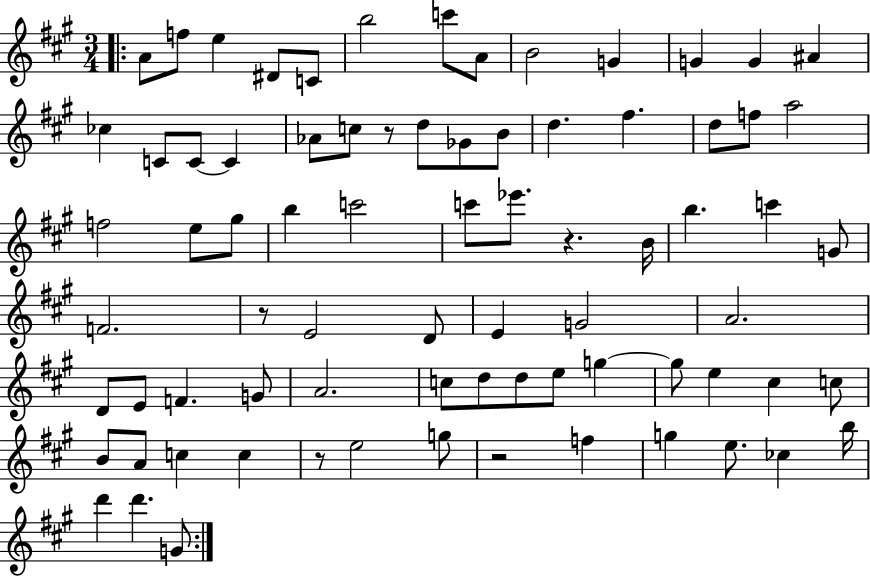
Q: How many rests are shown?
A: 5